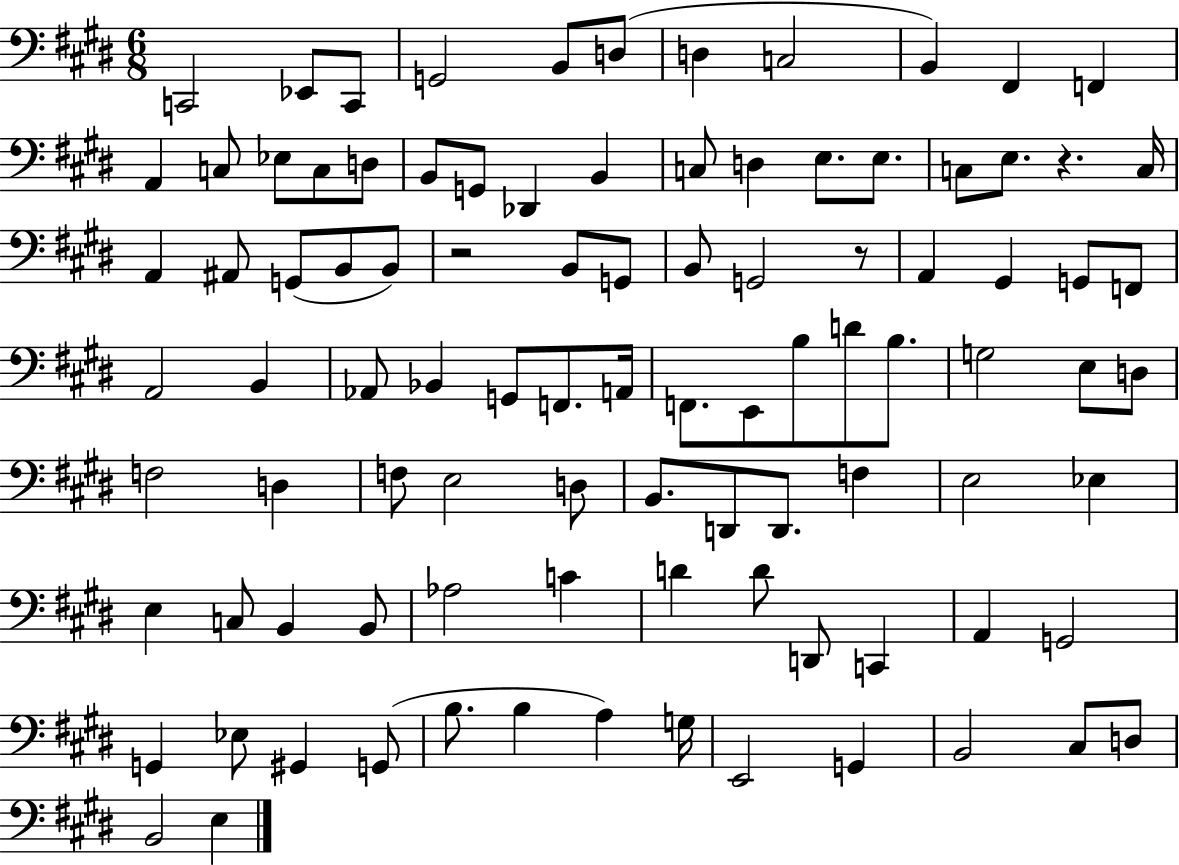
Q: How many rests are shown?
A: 3